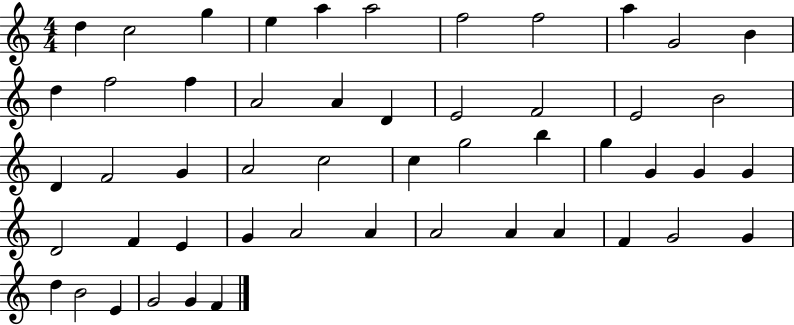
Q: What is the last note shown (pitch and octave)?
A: F4